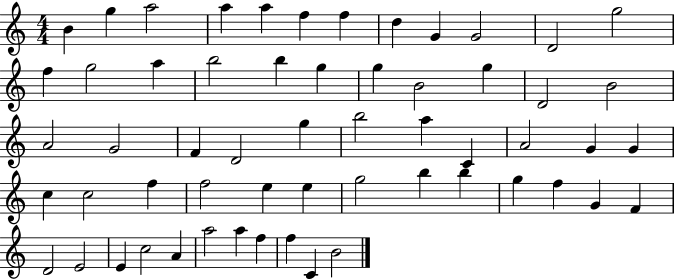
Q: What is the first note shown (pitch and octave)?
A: B4